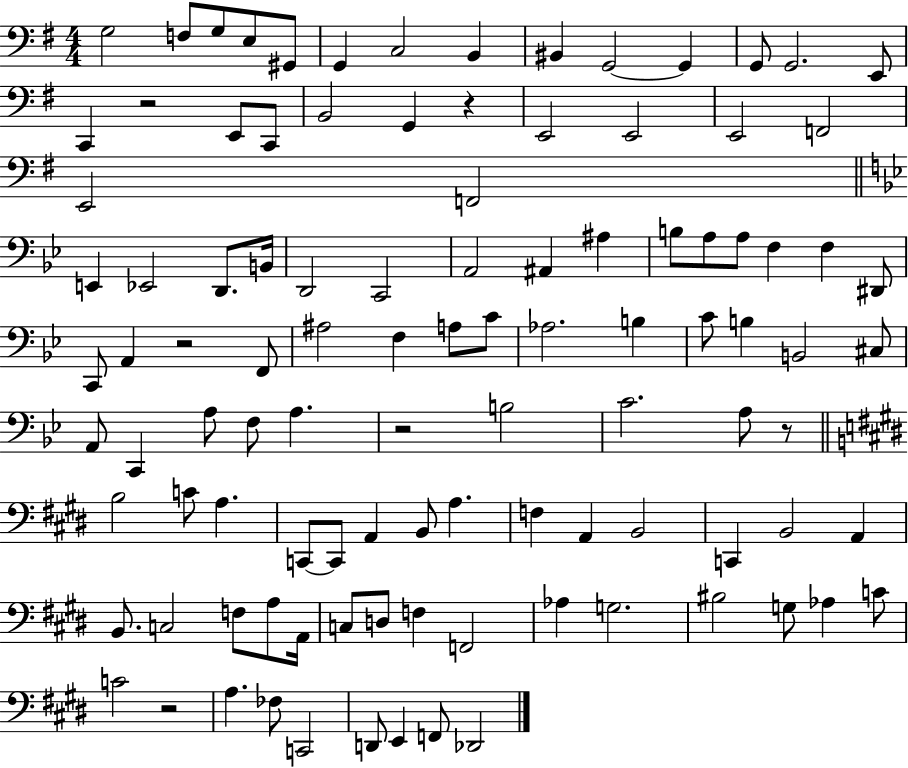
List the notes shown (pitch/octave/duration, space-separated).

G3/h F3/e G3/e E3/e G#2/e G2/q C3/h B2/q B#2/q G2/h G2/q G2/e G2/h. E2/e C2/q R/h E2/e C2/e B2/h G2/q R/q E2/h E2/h E2/h F2/h E2/h F2/h E2/q Eb2/h D2/e. B2/s D2/h C2/h A2/h A#2/q A#3/q B3/e A3/e A3/e F3/q F3/q D#2/e C2/e A2/q R/h F2/e A#3/h F3/q A3/e C4/e Ab3/h. B3/q C4/e B3/q B2/h C#3/e A2/e C2/q A3/e F3/e A3/q. R/h B3/h C4/h. A3/e R/e B3/h C4/e A3/q. C2/e C2/e A2/q B2/e A3/q. F3/q A2/q B2/h C2/q B2/h A2/q B2/e. C3/h F3/e A3/e A2/s C3/e D3/e F3/q F2/h Ab3/q G3/h. B#3/h G3/e Ab3/q C4/e C4/h R/h A3/q. Fb3/e C2/h D2/e E2/q F2/e Db2/h